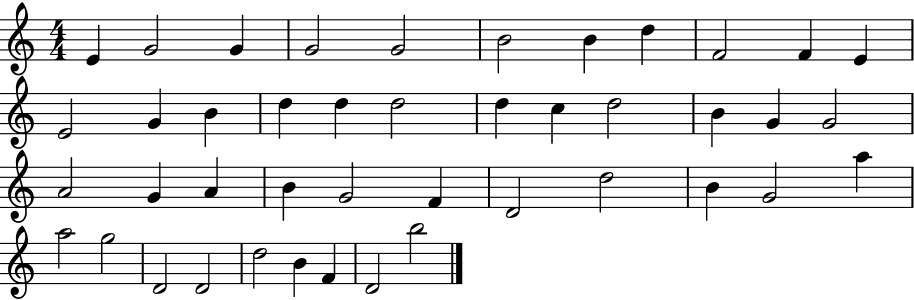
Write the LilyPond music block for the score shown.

{
  \clef treble
  \numericTimeSignature
  \time 4/4
  \key c \major
  e'4 g'2 g'4 | g'2 g'2 | b'2 b'4 d''4 | f'2 f'4 e'4 | \break e'2 g'4 b'4 | d''4 d''4 d''2 | d''4 c''4 d''2 | b'4 g'4 g'2 | \break a'2 g'4 a'4 | b'4 g'2 f'4 | d'2 d''2 | b'4 g'2 a''4 | \break a''2 g''2 | d'2 d'2 | d''2 b'4 f'4 | d'2 b''2 | \break \bar "|."
}